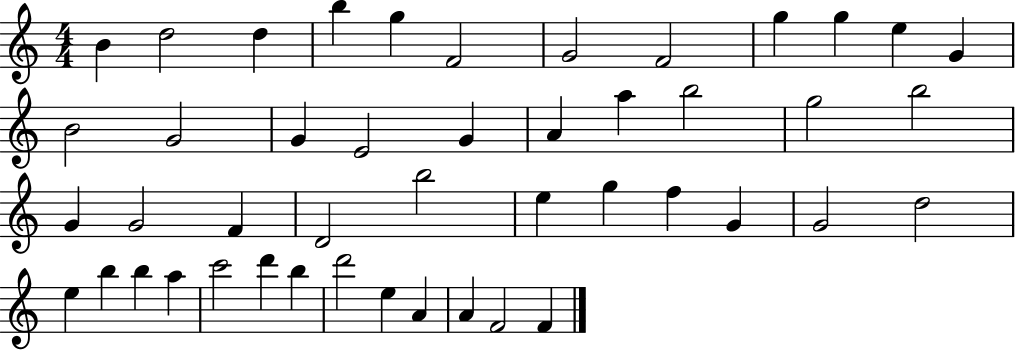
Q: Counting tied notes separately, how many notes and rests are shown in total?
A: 46